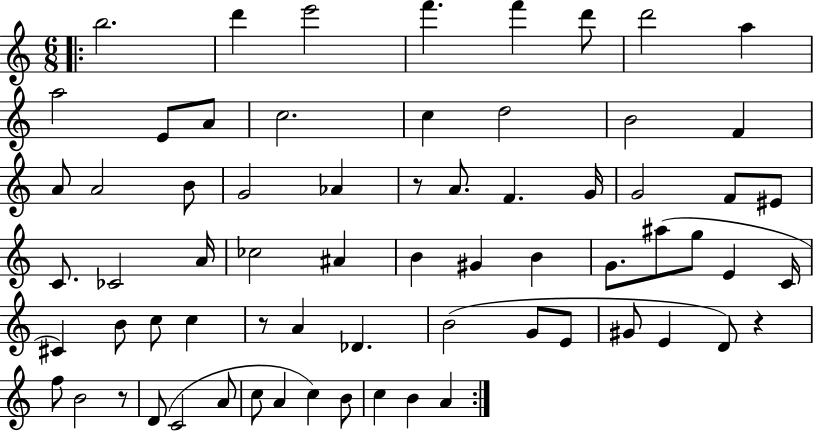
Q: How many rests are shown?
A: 4